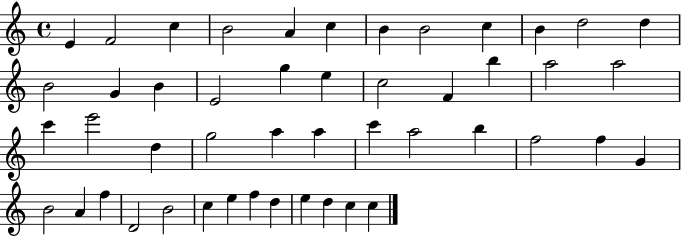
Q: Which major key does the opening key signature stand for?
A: C major